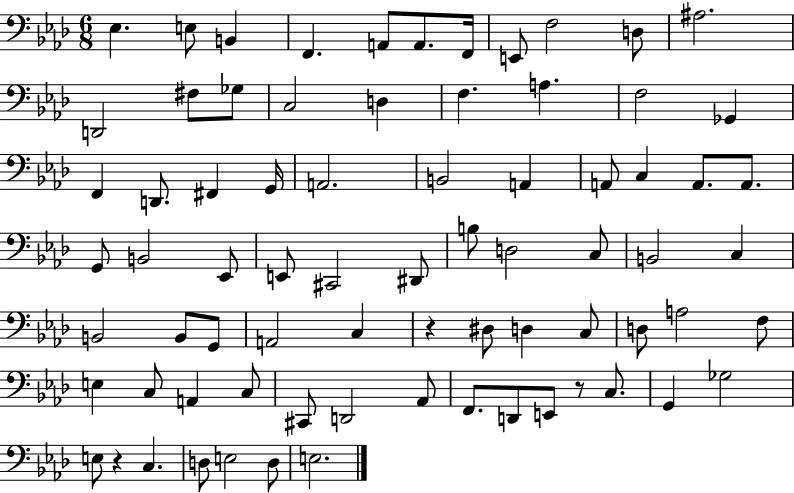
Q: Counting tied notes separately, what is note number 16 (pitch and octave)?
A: D3